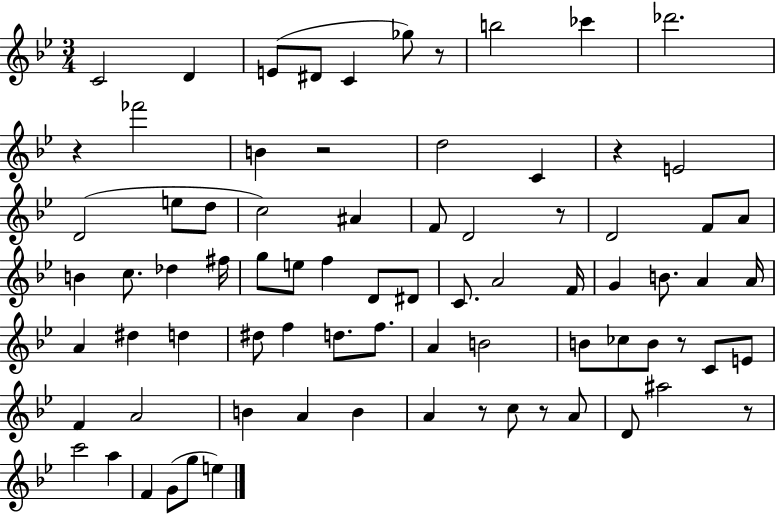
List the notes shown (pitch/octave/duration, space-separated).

C4/h D4/q E4/e D#4/e C4/q Gb5/e R/e B5/h Cb6/q Db6/h. R/q Fb6/h B4/q R/h D5/h C4/q R/q E4/h D4/h E5/e D5/e C5/h A#4/q F4/e D4/h R/e D4/h F4/e A4/e B4/q C5/e. Db5/q F#5/s G5/e E5/e F5/q D4/e D#4/e C4/e. A4/h F4/s G4/q B4/e. A4/q A4/s A4/q D#5/q D5/q D#5/e F5/q D5/e. F5/e. A4/q B4/h B4/e Cb5/e B4/e R/e C4/e E4/e F4/q A4/h B4/q A4/q B4/q A4/q R/e C5/e R/e A4/e D4/e A#5/h R/e C6/h A5/q F4/q G4/e G5/e E5/q